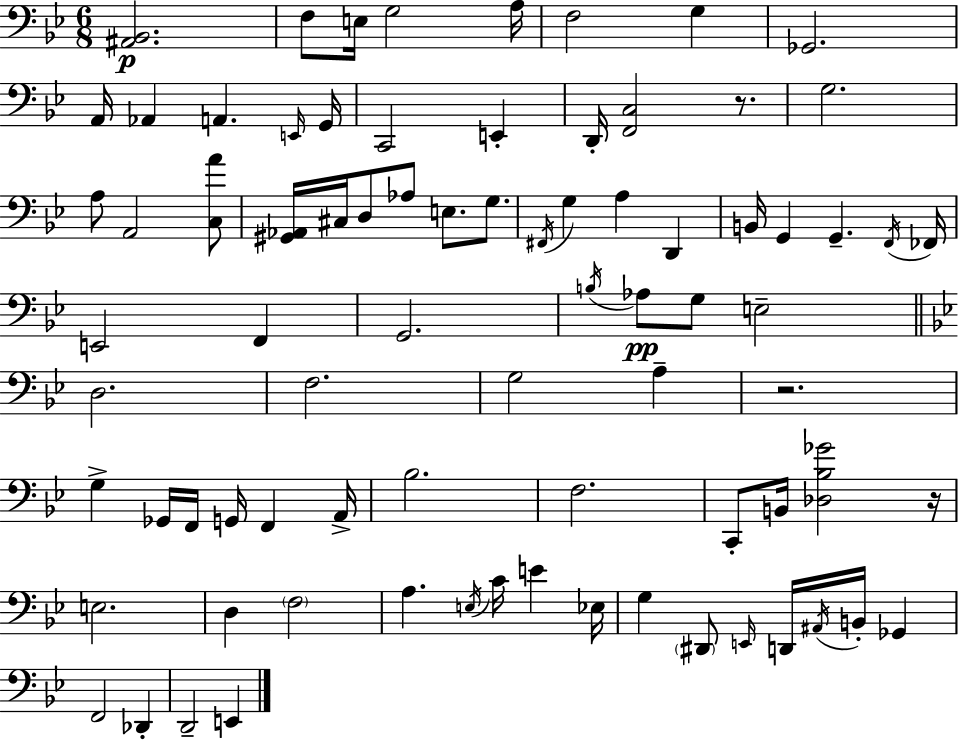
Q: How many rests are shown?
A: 3